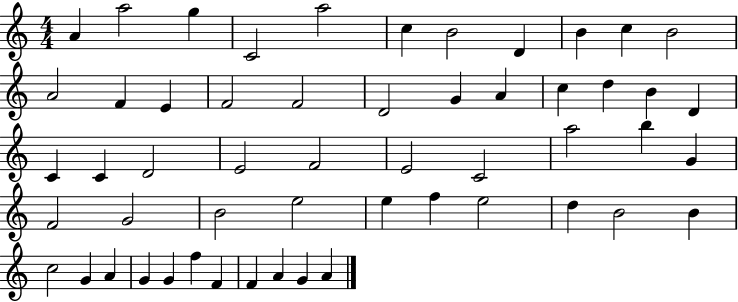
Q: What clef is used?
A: treble